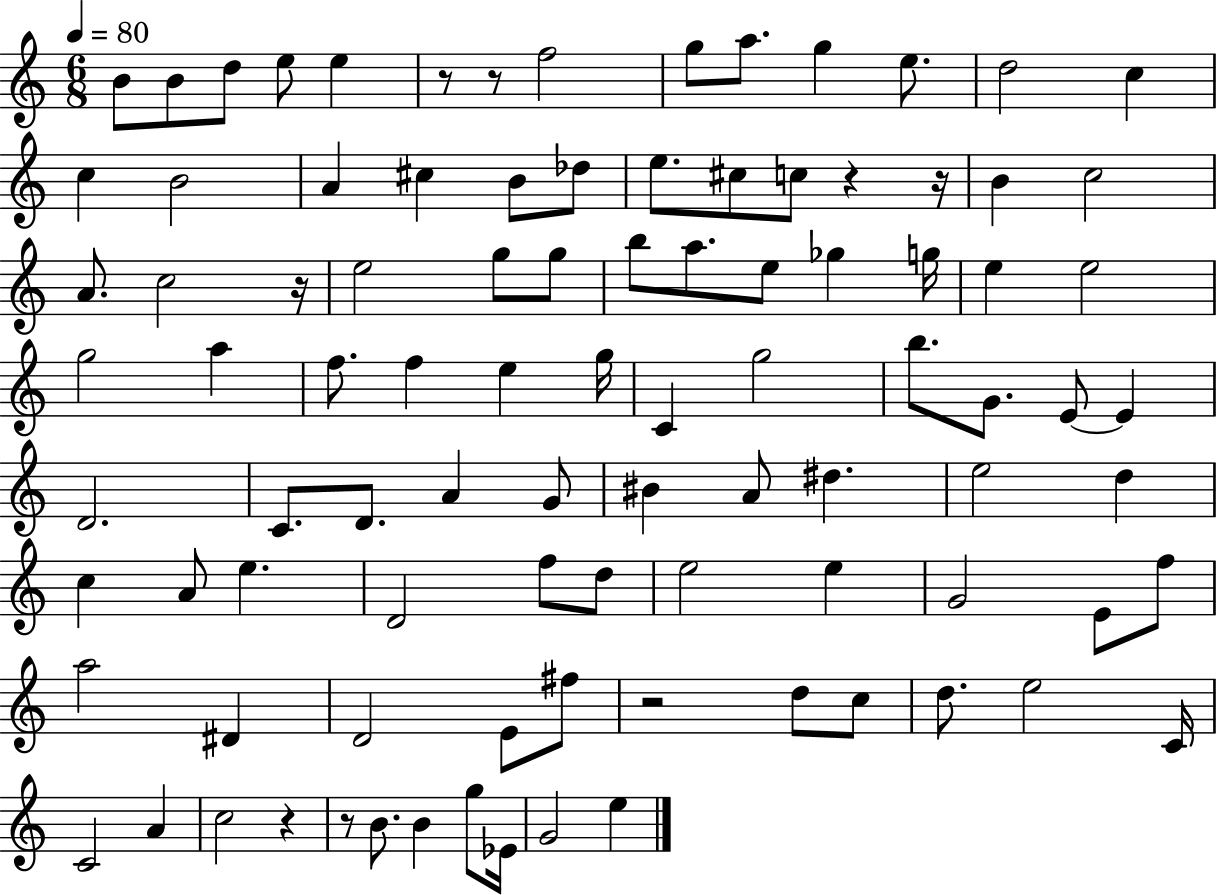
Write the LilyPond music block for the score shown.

{
  \clef treble
  \numericTimeSignature
  \time 6/8
  \key c \major
  \tempo 4 = 80
  b'8 b'8 d''8 e''8 e''4 | r8 r8 f''2 | g''8 a''8. g''4 e''8. | d''2 c''4 | \break c''4 b'2 | a'4 cis''4 b'8 des''8 | e''8. cis''8 c''8 r4 r16 | b'4 c''2 | \break a'8. c''2 r16 | e''2 g''8 g''8 | b''8 a''8. e''8 ges''4 g''16 | e''4 e''2 | \break g''2 a''4 | f''8. f''4 e''4 g''16 | c'4 g''2 | b''8. g'8. e'8~ e'4 | \break d'2. | c'8. d'8. a'4 g'8 | bis'4 a'8 dis''4. | e''2 d''4 | \break c''4 a'8 e''4. | d'2 f''8 d''8 | e''2 e''4 | g'2 e'8 f''8 | \break a''2 dis'4 | d'2 e'8 fis''8 | r2 d''8 c''8 | d''8. e''2 c'16 | \break c'2 a'4 | c''2 r4 | r8 b'8. b'4 g''8 ees'16 | g'2 e''4 | \break \bar "|."
}